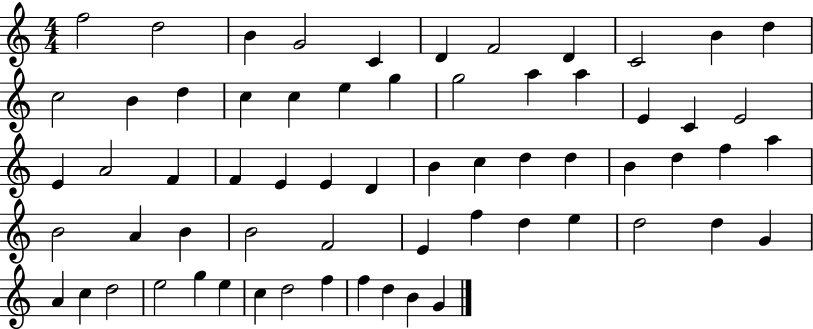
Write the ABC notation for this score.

X:1
T:
M:4/4
L:1/8
K:C
f4 d4 | B2 G4 C2 | D2 F4 D2 | C4 B2 d2 |
c4 B2 d2 | c2 c2 e2 g2 | g4 a2 a2 | E2 C2 E4 |
E2 A4 F2 | F2 E2 E2 D2 | B2 c2 d2 d2 | B2 d2 f2 a2 |
B4 A2 B2 | B4 F4 | E2 f2 d2 e2 | d4 d2 G2 |
A2 c2 d4 | e4 g2 e2 | c2 d4 f2 | f2 d2 B2 G2 |]